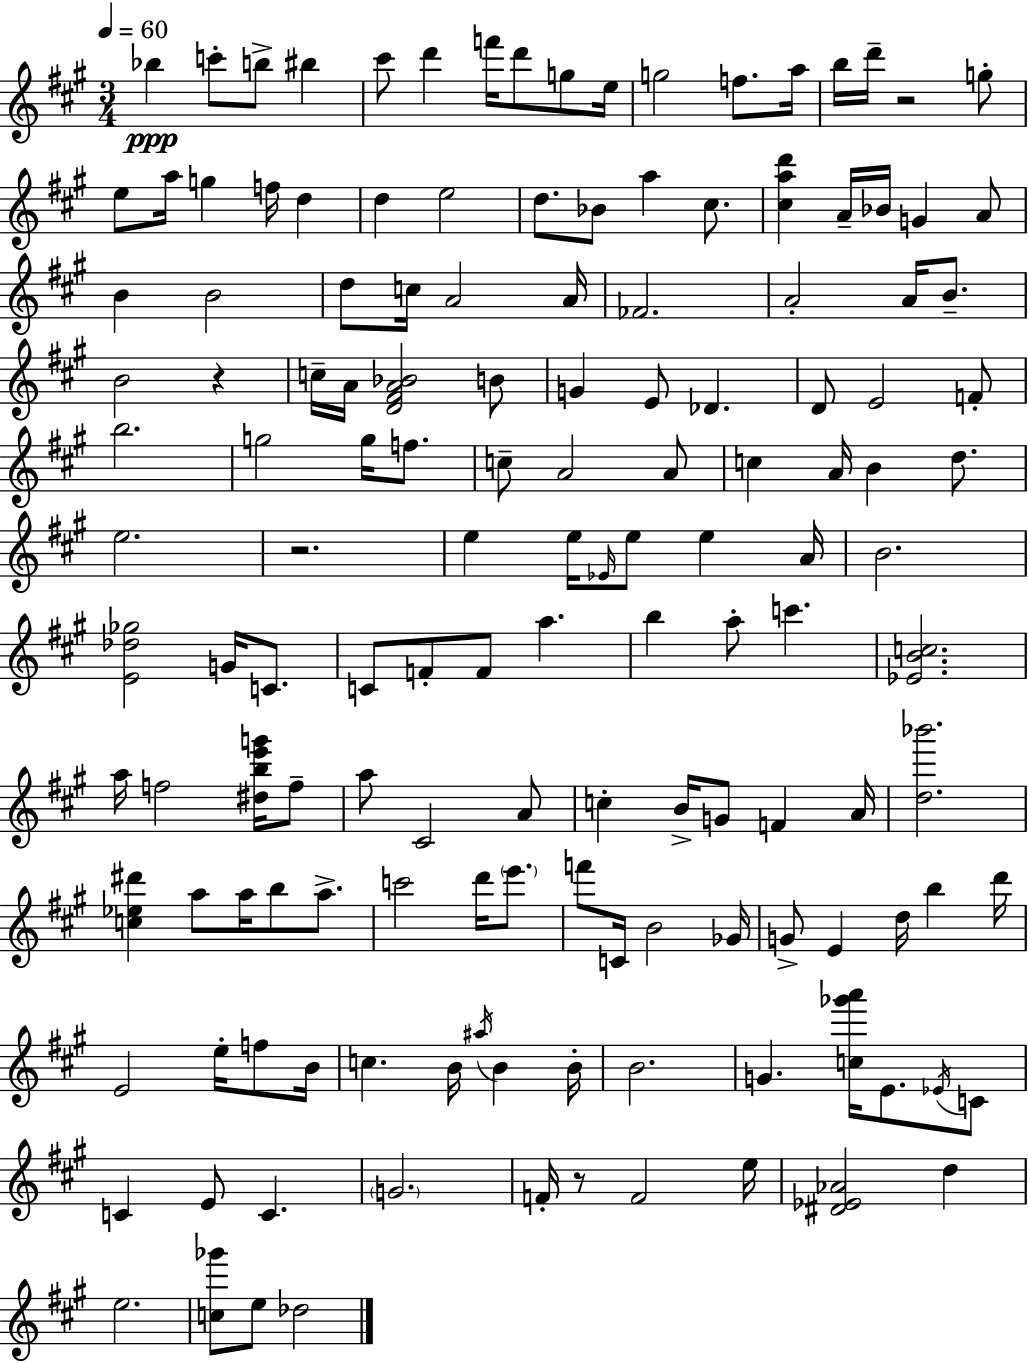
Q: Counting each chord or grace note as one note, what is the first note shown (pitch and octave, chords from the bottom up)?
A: Bb5